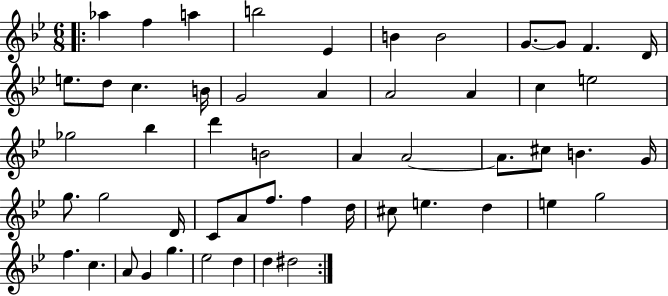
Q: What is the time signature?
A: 6/8